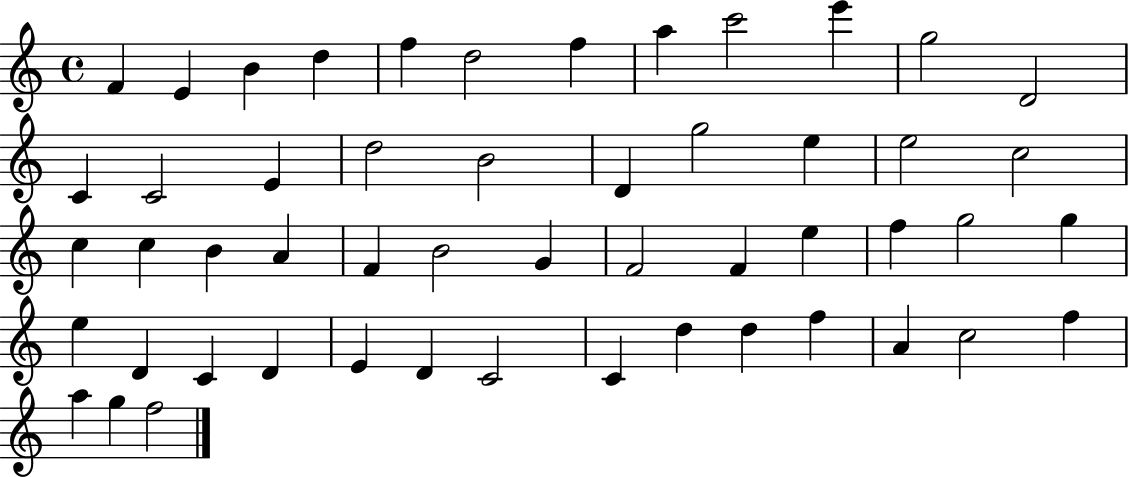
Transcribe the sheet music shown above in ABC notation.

X:1
T:
M:C
L:1/8
K:C
F2 E2 B2 d2 | f2 d4 f2 | a2 c'4 e'2 | g4 D4 |
C2 C4 E2 | d4 B4 | D2 g4 e2 | e4 c4 |
c2 c2 B2 A2 | F2 B4 G2 | F4 F2 e2 | f2 g4 g2 |
e2 D2 C2 D2 | E2 D2 C4 | C2 d2 d2 f2 | A2 c4 f2 |
a2 g2 f4 |]